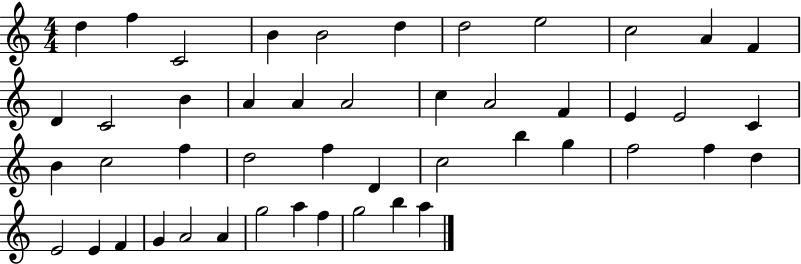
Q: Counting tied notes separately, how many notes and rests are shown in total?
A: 47